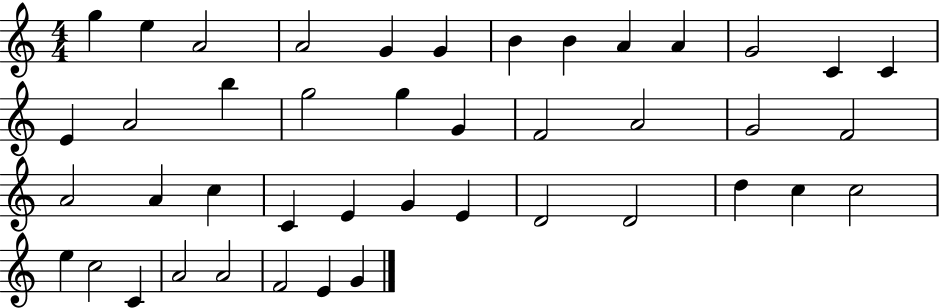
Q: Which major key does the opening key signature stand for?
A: C major